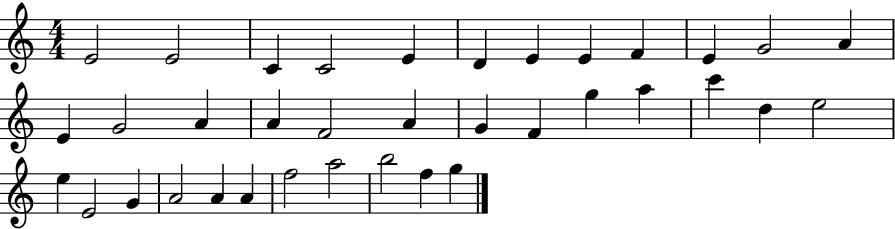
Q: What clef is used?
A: treble